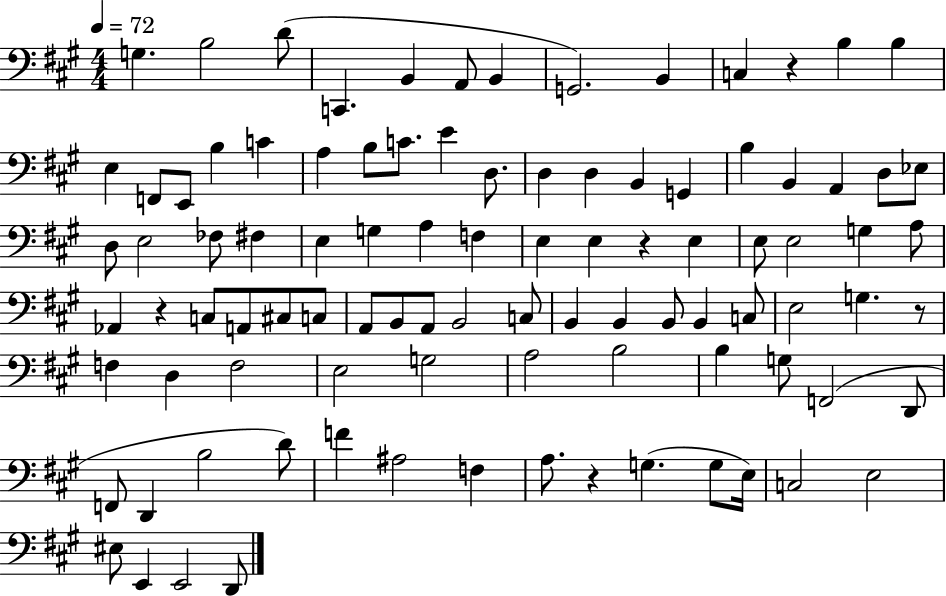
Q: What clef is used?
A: bass